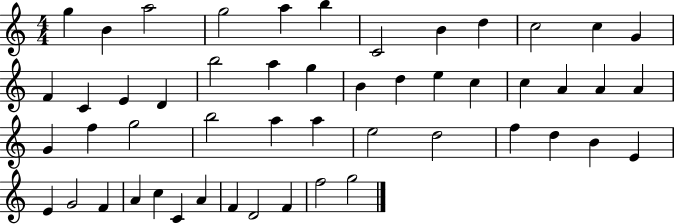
G5/q B4/q A5/h G5/h A5/q B5/q C4/h B4/q D5/q C5/h C5/q G4/q F4/q C4/q E4/q D4/q B5/h A5/q G5/q B4/q D5/q E5/q C5/q C5/q A4/q A4/q A4/q G4/q F5/q G5/h B5/h A5/q A5/q E5/h D5/h F5/q D5/q B4/q E4/q E4/q G4/h F4/q A4/q C5/q C4/q A4/q F4/q D4/h F4/q F5/h G5/h